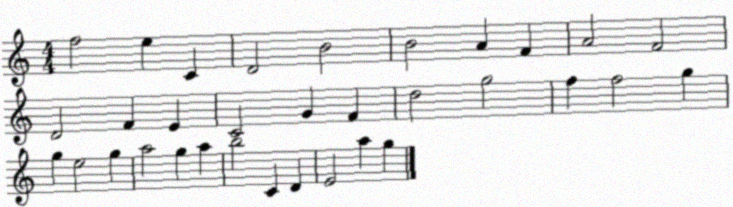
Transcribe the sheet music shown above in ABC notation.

X:1
T:
M:4/4
L:1/8
K:C
f4 e2 C2 | D4 B4 | B4 A2 F2 | A4 F4 |
D4 F2 E2 | C4 G2 F2 | d4 g4 | f2 f4 g2 |
g2 e4 g2 | a4 g2 a2 | b4 C2 D2 | E4 a2 g2 |]